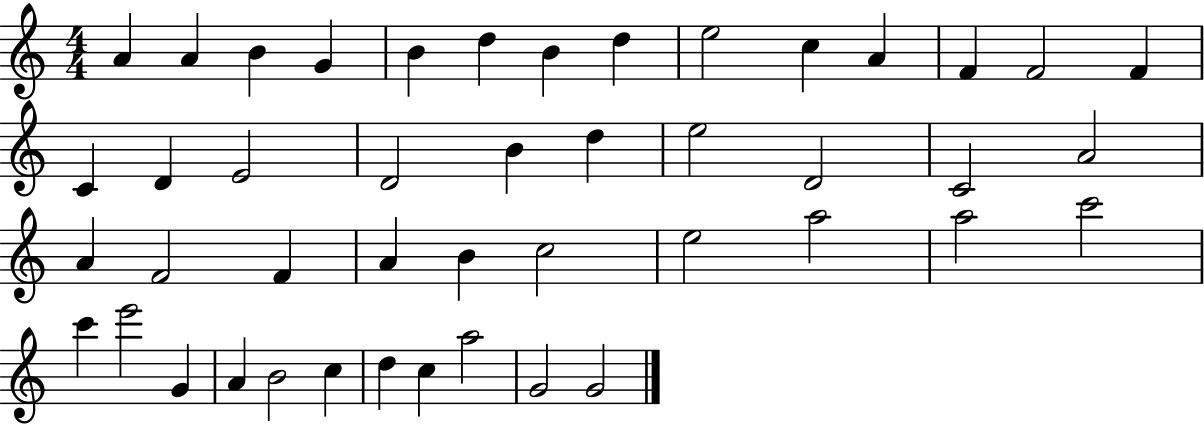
{
  \clef treble
  \numericTimeSignature
  \time 4/4
  \key c \major
  a'4 a'4 b'4 g'4 | b'4 d''4 b'4 d''4 | e''2 c''4 a'4 | f'4 f'2 f'4 | \break c'4 d'4 e'2 | d'2 b'4 d''4 | e''2 d'2 | c'2 a'2 | \break a'4 f'2 f'4 | a'4 b'4 c''2 | e''2 a''2 | a''2 c'''2 | \break c'''4 e'''2 g'4 | a'4 b'2 c''4 | d''4 c''4 a''2 | g'2 g'2 | \break \bar "|."
}